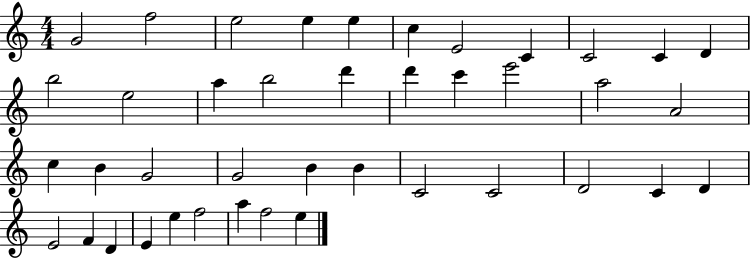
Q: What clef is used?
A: treble